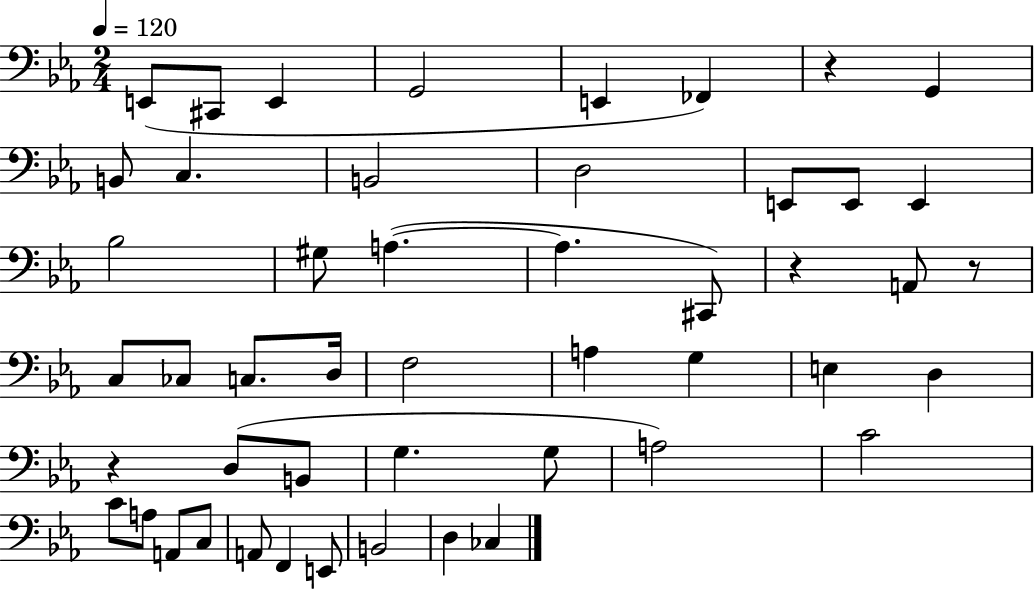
{
  \clef bass
  \numericTimeSignature
  \time 2/4
  \key ees \major
  \tempo 4 = 120
  e,8( cis,8 e,4 | g,2 | e,4 fes,4) | r4 g,4 | \break b,8 c4. | b,2 | d2 | e,8 e,8 e,4 | \break bes2 | gis8 a4.~( | a4. cis,8) | r4 a,8 r8 | \break c8 ces8 c8. d16 | f2 | a4 g4 | e4 d4 | \break r4 d8( b,8 | g4. g8 | a2) | c'2 | \break c'8 a8 a,8 c8 | a,8 f,4 e,8 | b,2 | d4 ces4 | \break \bar "|."
}